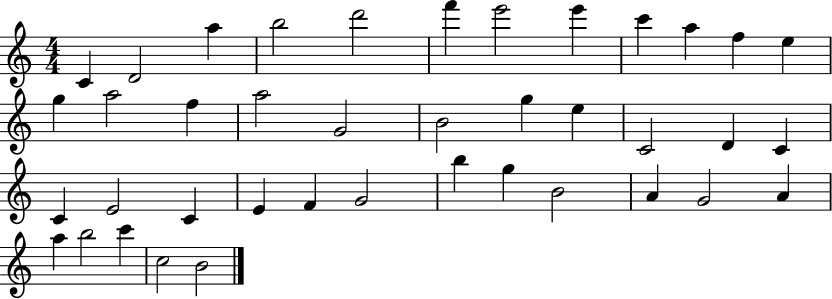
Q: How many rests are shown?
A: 0